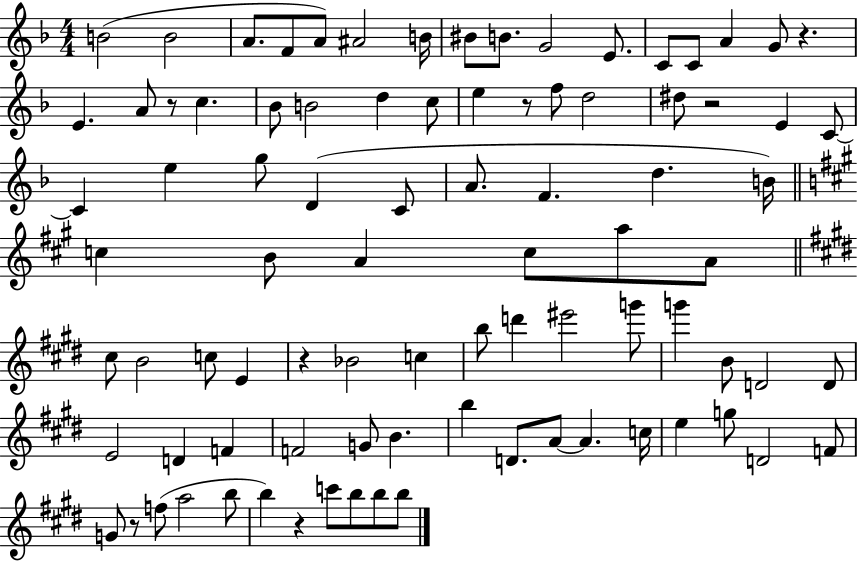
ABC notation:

X:1
T:
M:4/4
L:1/8
K:F
(=B4 =B4 | A3/2 F A) ^A4 =B/2 | ^B =B3/2 G4 E3/2 | C C A2 G z3 |
E3 A z c3 | B =B4 d2 c | e2 z f d4 | ^d z4 E2 C- |
C2 e2 g (D2 C | A3/2 F3 d3 =B/2) ||
K:A
=c2 B A2 =c a A ||
K:E
c B4 =c E2 | z2 _B4 =c2 | b =d'2 ^e'4 =g' | =g'2 B =D4 =D |
E4 =D2 =F2 | =F4 =G B3 | b2 =D3/2 A- A3 =c/2 | e2 =g =D4 =F |
=G z (=f a4 b | b2) z2 =c' b b b |]